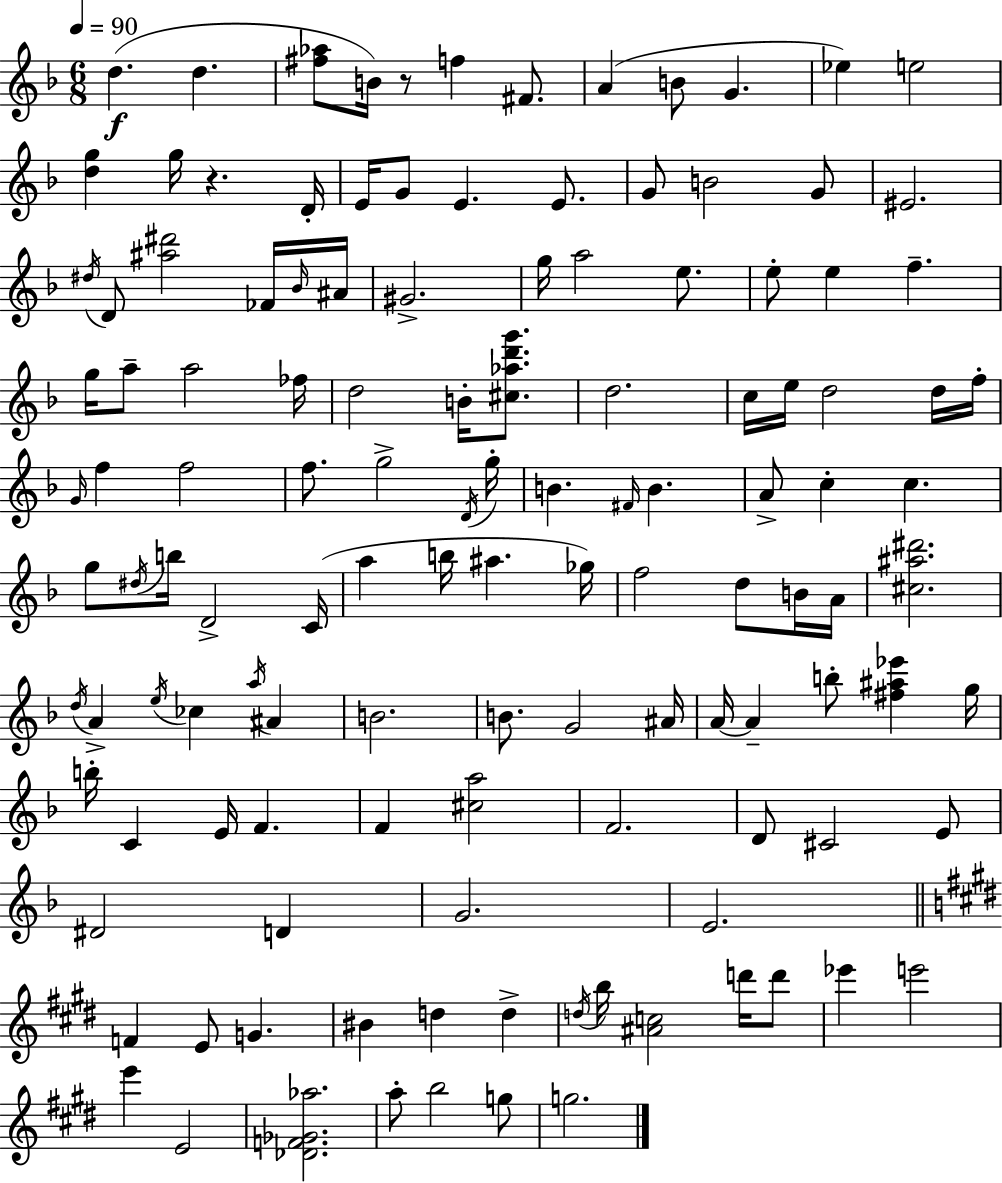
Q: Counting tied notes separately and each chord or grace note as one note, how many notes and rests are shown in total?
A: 126